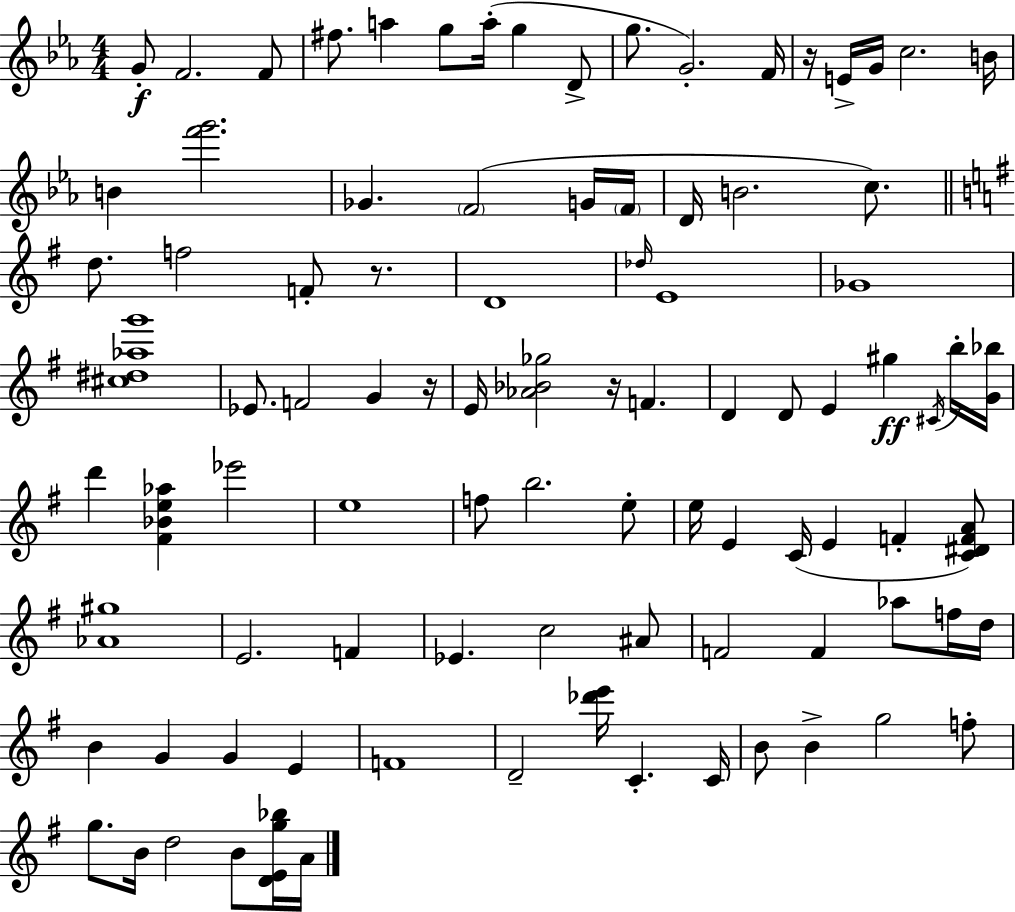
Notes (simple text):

G4/e F4/h. F4/e F#5/e. A5/q G5/e A5/s G5/q D4/e G5/e. G4/h. F4/s R/s E4/s G4/s C5/h. B4/s B4/q [F6,G6]/h. Gb4/q. F4/h G4/s F4/s D4/s B4/h. C5/e. D5/e. F5/h F4/e R/e. D4/w {Db5/s} E4/w Gb4/w [C#5,D#5,Ab5,G6]/w Eb4/e. F4/h G4/q R/s E4/s [Ab4,Bb4,Gb5]/h R/s F4/q. D4/q D4/e E4/q G#5/q {C#4/s} B5/s [G4,Bb5]/s D6/q [F#4,Bb4,E5,Ab5]/q Eb6/h E5/w F5/e B5/h. E5/e E5/s E4/q C4/s E4/q F4/q [C4,D#4,F4,A4]/e [Ab4,G#5]/w E4/h. F4/q Eb4/q. C5/h A#4/e F4/h F4/q Ab5/e F5/s D5/s B4/q G4/q G4/q E4/q F4/w D4/h [Db6,E6]/s C4/q. C4/s B4/e B4/q G5/h F5/e G5/e. B4/s D5/h B4/e [D4,E4,G5,Bb5]/s A4/s